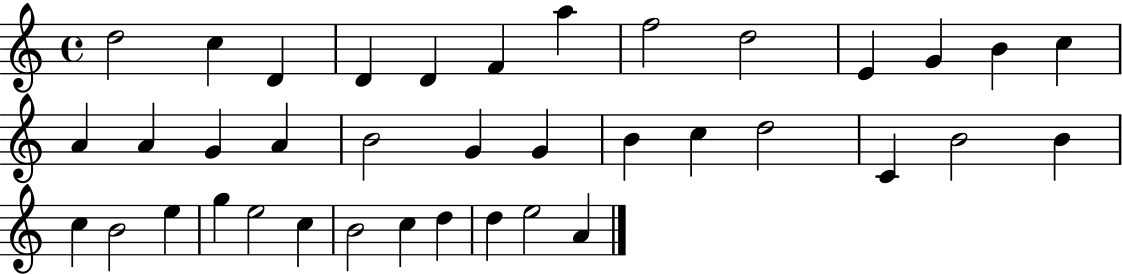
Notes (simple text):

D5/h C5/q D4/q D4/q D4/q F4/q A5/q F5/h D5/h E4/q G4/q B4/q C5/q A4/q A4/q G4/q A4/q B4/h G4/q G4/q B4/q C5/q D5/h C4/q B4/h B4/q C5/q B4/h E5/q G5/q E5/h C5/q B4/h C5/q D5/q D5/q E5/h A4/q